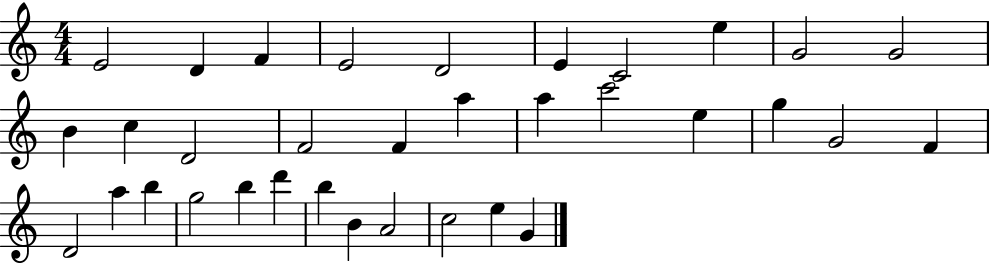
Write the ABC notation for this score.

X:1
T:
M:4/4
L:1/8
K:C
E4 D2 F2 | E4 D4 | E2 C4 e2 | G4 G4 |
B2 c2 D4 | F4 F2 a2 | a2 c'4 e2 | g2 G4 F2 |
D4 a2 b2 | g4 b2 d'2 | b2 B2 A4 | c4 e2 G2 |]